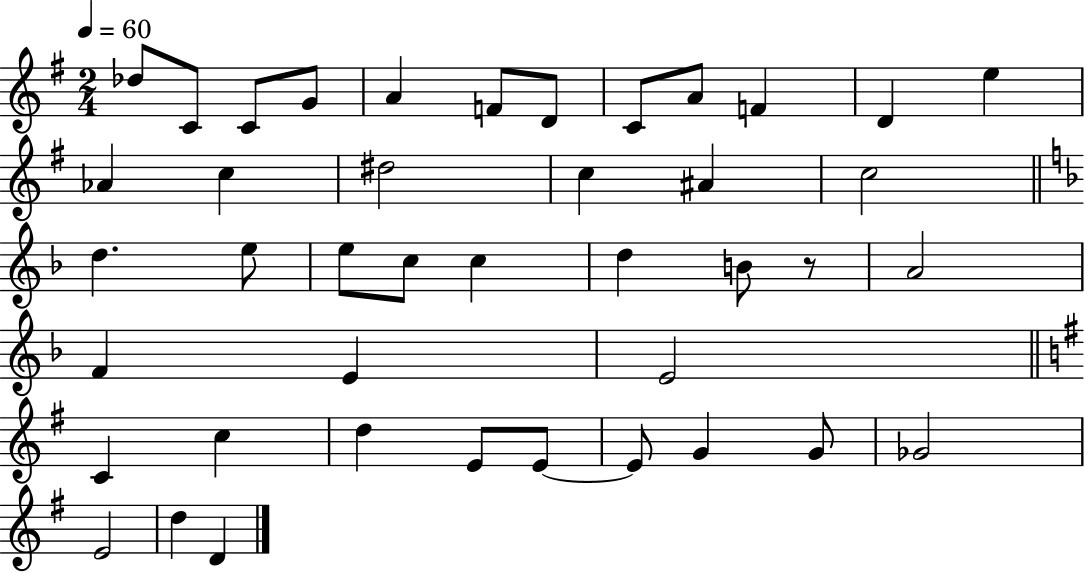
Db5/e C4/e C4/e G4/e A4/q F4/e D4/e C4/e A4/e F4/q D4/q E5/q Ab4/q C5/q D#5/h C5/q A#4/q C5/h D5/q. E5/e E5/e C5/e C5/q D5/q B4/e R/e A4/h F4/q E4/q E4/h C4/q C5/q D5/q E4/e E4/e E4/e G4/q G4/e Gb4/h E4/h D5/q D4/q